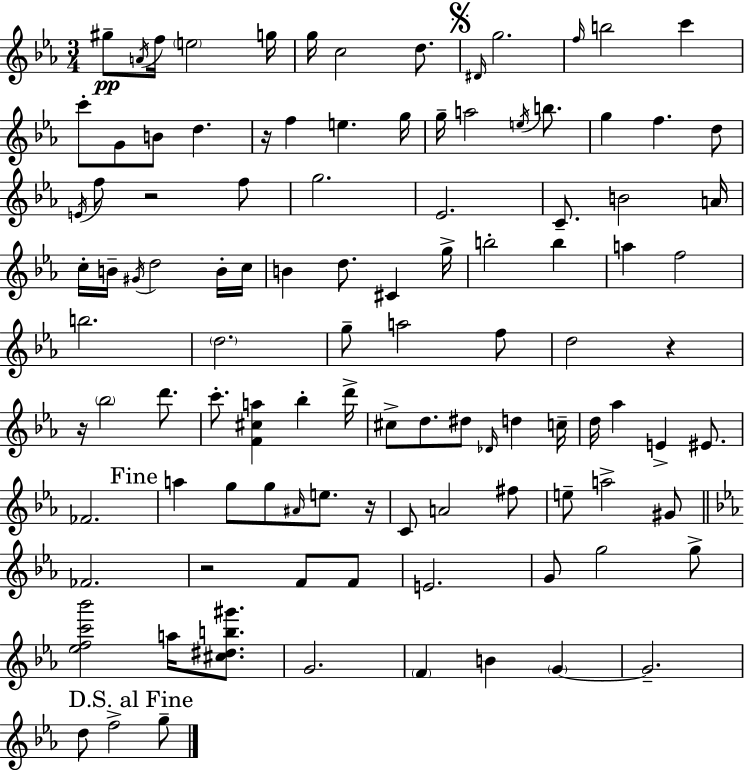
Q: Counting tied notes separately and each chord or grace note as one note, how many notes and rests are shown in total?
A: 107